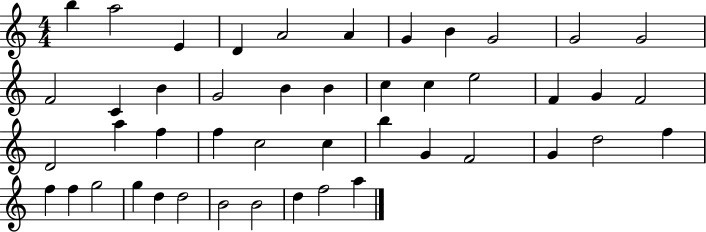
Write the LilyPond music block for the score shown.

{
  \clef treble
  \numericTimeSignature
  \time 4/4
  \key c \major
  b''4 a''2 e'4 | d'4 a'2 a'4 | g'4 b'4 g'2 | g'2 g'2 | \break f'2 c'4 b'4 | g'2 b'4 b'4 | c''4 c''4 e''2 | f'4 g'4 f'2 | \break d'2 a''4 f''4 | f''4 c''2 c''4 | b''4 g'4 f'2 | g'4 d''2 f''4 | \break f''4 f''4 g''2 | g''4 d''4 d''2 | b'2 b'2 | d''4 f''2 a''4 | \break \bar "|."
}